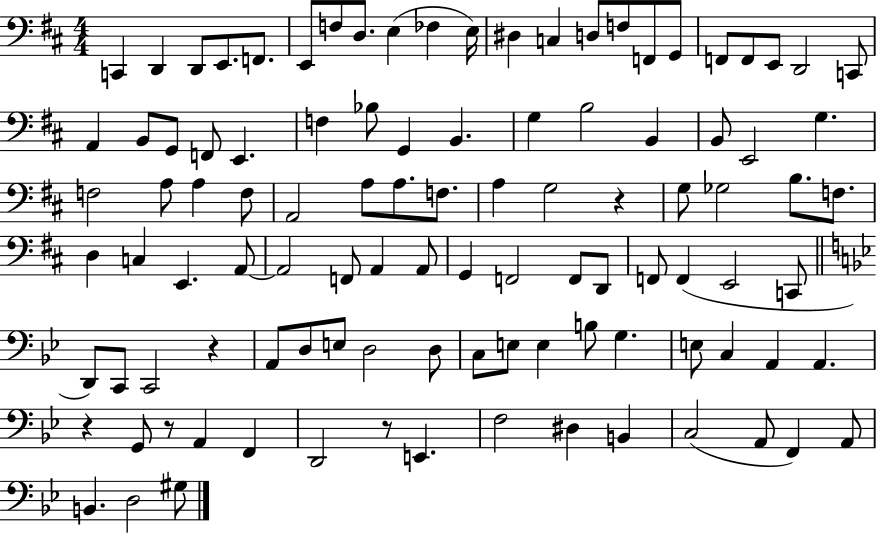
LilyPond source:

{
  \clef bass
  \numericTimeSignature
  \time 4/4
  \key d \major
  c,4 d,4 d,8 e,8. f,8. | e,8 f8 d8. e4( fes4 e16) | dis4 c4 d8 f8 f,8 g,8 | f,8 f,8 e,8 d,2 c,8 | \break a,4 b,8 g,8 f,8 e,4. | f4 bes8 g,4 b,4. | g4 b2 b,4 | b,8 e,2 g4. | \break f2 a8 a4 f8 | a,2 a8 a8. f8. | a4 g2 r4 | g8 ges2 b8. f8. | \break d4 c4 e,4. a,8~ | a,2 f,8 a,4 a,8 | g,4 f,2 f,8 d,8 | f,8 f,4( e,2 c,8 | \break \bar "||" \break \key bes \major d,8) c,8 c,2 r4 | a,8 d8 e8 d2 d8 | c8 e8 e4 b8 g4. | e8 c4 a,4 a,4. | \break r4 g,8 r8 a,4 f,4 | d,2 r8 e,4. | f2 dis4 b,4 | c2( a,8 f,4) a,8 | \break b,4. d2 gis8 | \bar "|."
}